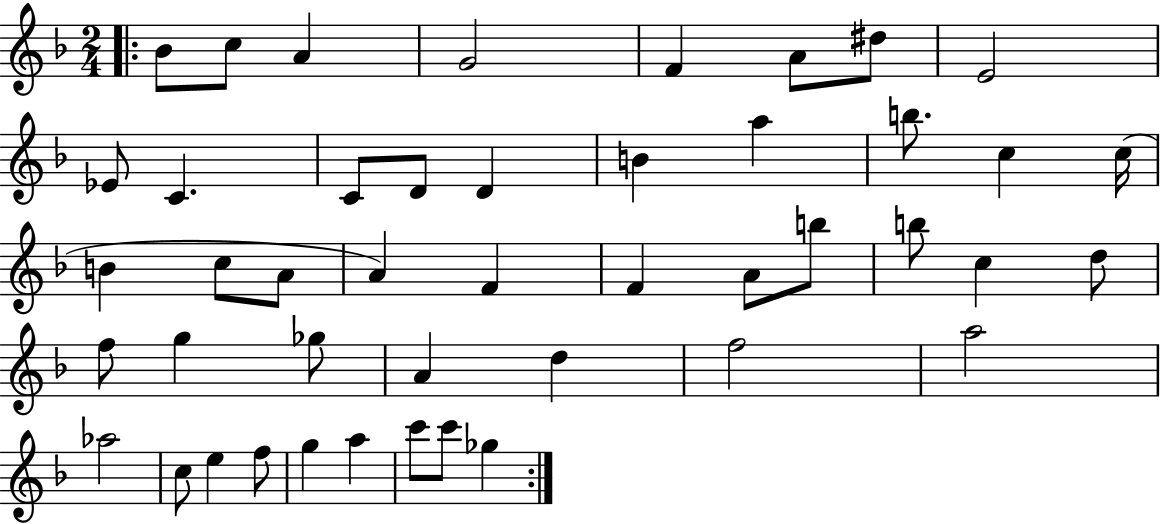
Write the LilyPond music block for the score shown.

{
  \clef treble
  \numericTimeSignature
  \time 2/4
  \key f \major
  \repeat volta 2 { \bar ".|:" bes'8 c''8 a'4 | g'2 | f'4 a'8 dis''8 | e'2 | \break ees'8 c'4. | c'8 d'8 d'4 | b'4 a''4 | b''8. c''4 c''16( | \break b'4 c''8 a'8 | a'4) f'4 | f'4 a'8 b''8 | b''8 c''4 d''8 | \break f''8 g''4 ges''8 | a'4 d''4 | f''2 | a''2 | \break aes''2 | c''8 e''4 f''8 | g''4 a''4 | c'''8 c'''8 ges''4 | \break }
}